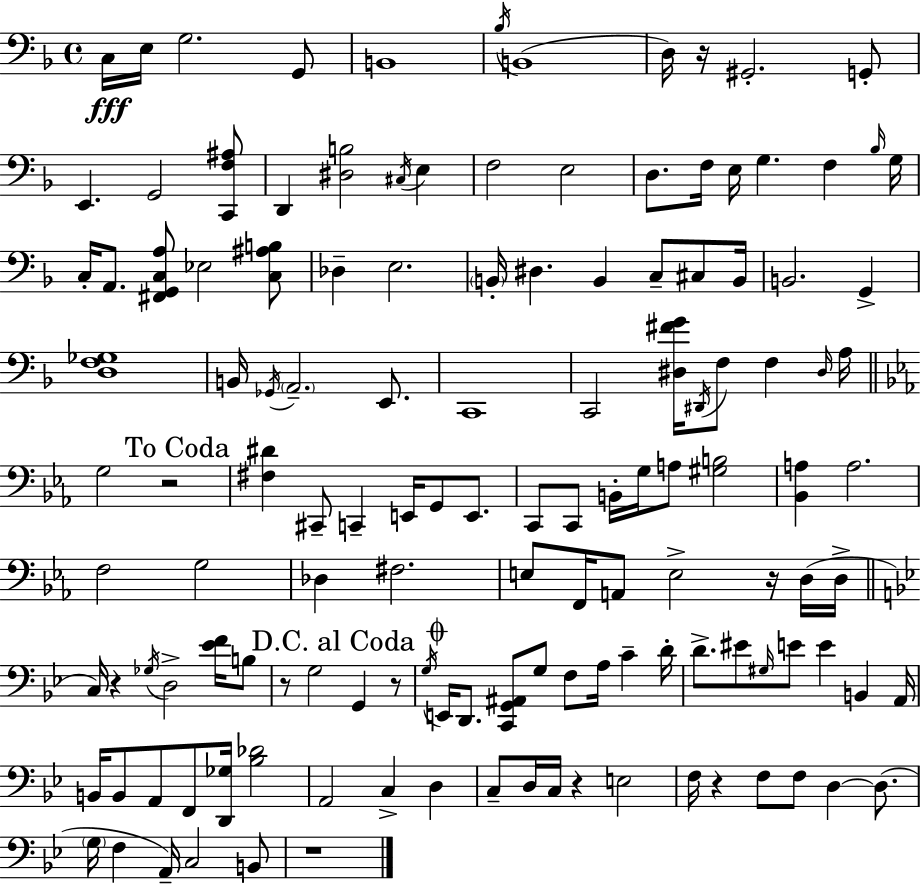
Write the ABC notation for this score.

X:1
T:
M:C
L:1/8
K:F clef=bass
!fff!C,/2 E,/2 G,6 G,, | =B,,8 | {/B,/2} (=B,,8 | D,/2) z/2 .^G,,6 .=G,, |
E,,3 G,,4 [C,,F,^A,] | D,,2 [^D,=B,]4 {/^C,/2} E,2 | F,4 E,4 | D,3/2 F,/2 E,/2 G,3 F,2 {B,/2} G,/2 |
.C,/2 A,,3/2 [^F,,G,,C,A,] _E,4 [C,^A,=B,] | !tenuto!_D,2 E,6 | .=B,,/2 ^D,3 =B,,2 !tenuto!C, ^C, =B,,/2 | =B,,6 !accent!G,,2 |
[D,F,_G,]8 | =B,,/2 {/_G,,/2} !tenuto!A,,6 E,,3/2 | C,,8 | C,,4 [^D,^FG]/2 {/^D,,/2} =F, =F,2 {^D,/2} A,/2 ||
K:Cm clef=bass
G,4 z4 "^To Coda"| [^F,^D]2 !tenuto!^C,, !tenuto!=C,,2 =E,,/2 G,, =E,,3/2 | C,, C,, .=B,,/2 G,/2 =A, [^G,=B,]4 | [B,,=A,]2 =A,6 |
F,4 G,4 | _D,2 ^F,6 | =E, F,,/2 =A,, !accent!=E,4 z/2 (D,/2 !accent!D,/2 ||
K:Gm clef=bass
C,/2) z2 {/_G,/2} !accent!D,4 [EF]/2 =B, | z G,4 G,,2 z "^D.C. al Coda"| {/G,/2} !coda!=E,,/2 D,,3/2 [C,,G,,^A,,] G, F, =A,/2 !tenuto!C2 .D/2 | !accent!D3/2 ^E {^G,/2} =E =E2 =B,,2 A,,/2 |
=B,,/2 =B,, A,, F,, [D,,_G,]/2 [_B,_D]4 | A,,4 !accent!C,2 D,2 | !tenuto!C, D,/2 C,/2 z2 =E,4 | F,/2 z2 F, F, D,2- (D,3/2 |
G,/2 F,2 !tenuto!A,,/2) C,4 =B,, | z8 |]